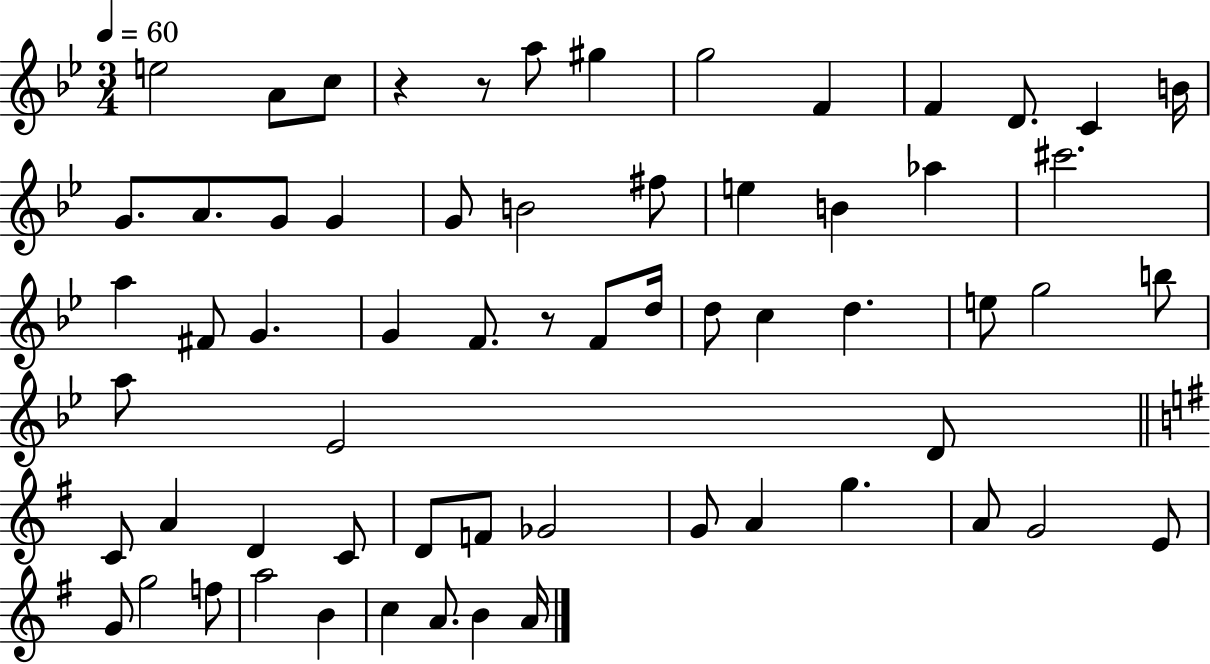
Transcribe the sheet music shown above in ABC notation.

X:1
T:
M:3/4
L:1/8
Q:1/4=60
K:Bb
=e4 A c | z2 z a ^g2 | g4 F2 | F2 D3/2 C2 =B/2 |
G3/2 A3/2 G G2 | G =B4 ^f | =e2 =B2 _a2 | ^c'6 |
a2 ^F G3 | G2 F3/2 z F d/2 | d c2 d3 | =e g4 =b |
a E4 D ||
K:Em
C A2 D2 C | D =F _G4 | G A2 g3 | A G4 E |
G g4 =f | a4 B2 | c2 A3/2 B2 A/2 |]